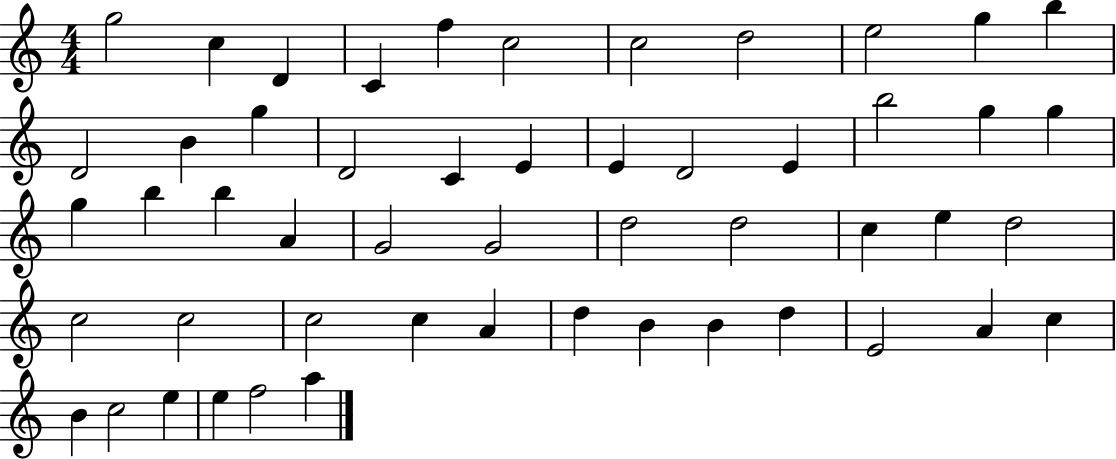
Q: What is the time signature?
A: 4/4